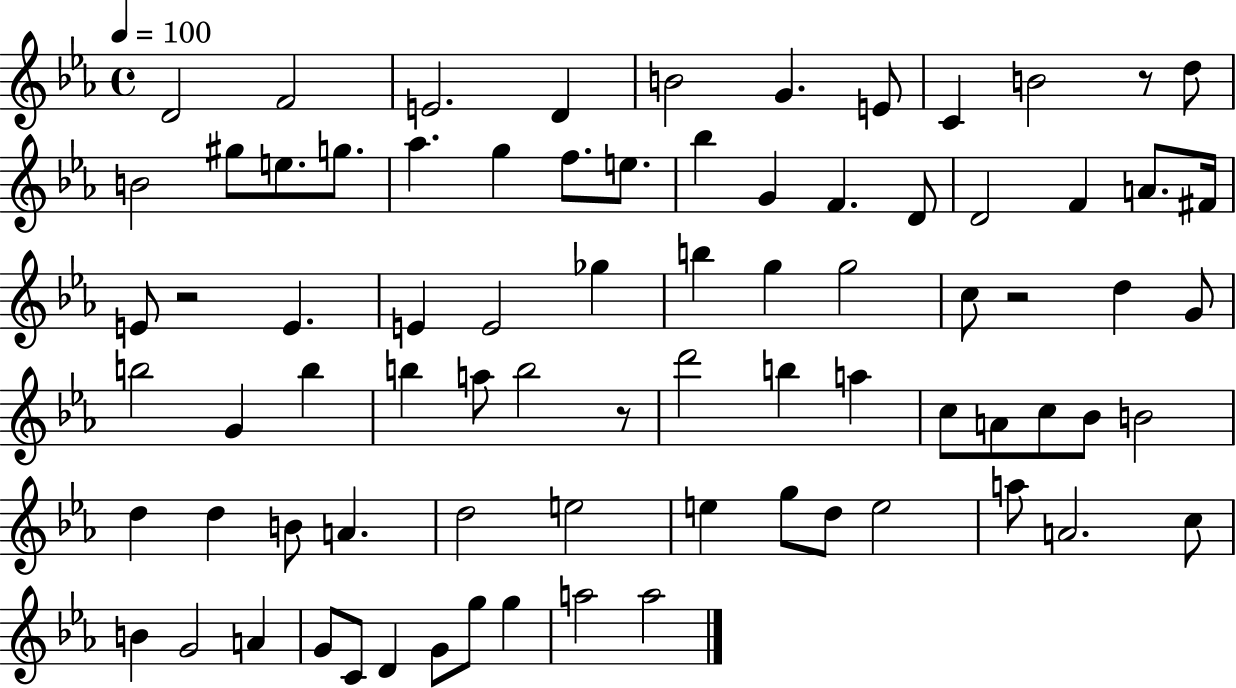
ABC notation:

X:1
T:
M:C
L:1/8
Q:1/4=100
K:Eb
D4 F4 | =E6 D2 | =B4 G3 =E | C2 =B4 z d |
=B4 ^g =e3/2 =g3/2 | a3 g2 f3/2 =e3/2 | b2 G2 F3 D | D4 F2 =A3/2 ^F/2 |
=E z4 =E3 | =E2 =E4 _g2 | =b2 g2 g4 | c z4 d2 G |
=b4 G2 =b2 | =b2 =a =b4 z | d'4 =b2 =a2 | c =A c B =B4 |
d2 d2 =B =A3 | d4 =e4 | =e2 g d =e4 | =a =A6 c |
=B2 G4 =A2 | G C D2 G g g2 | =a4 =a4 |]